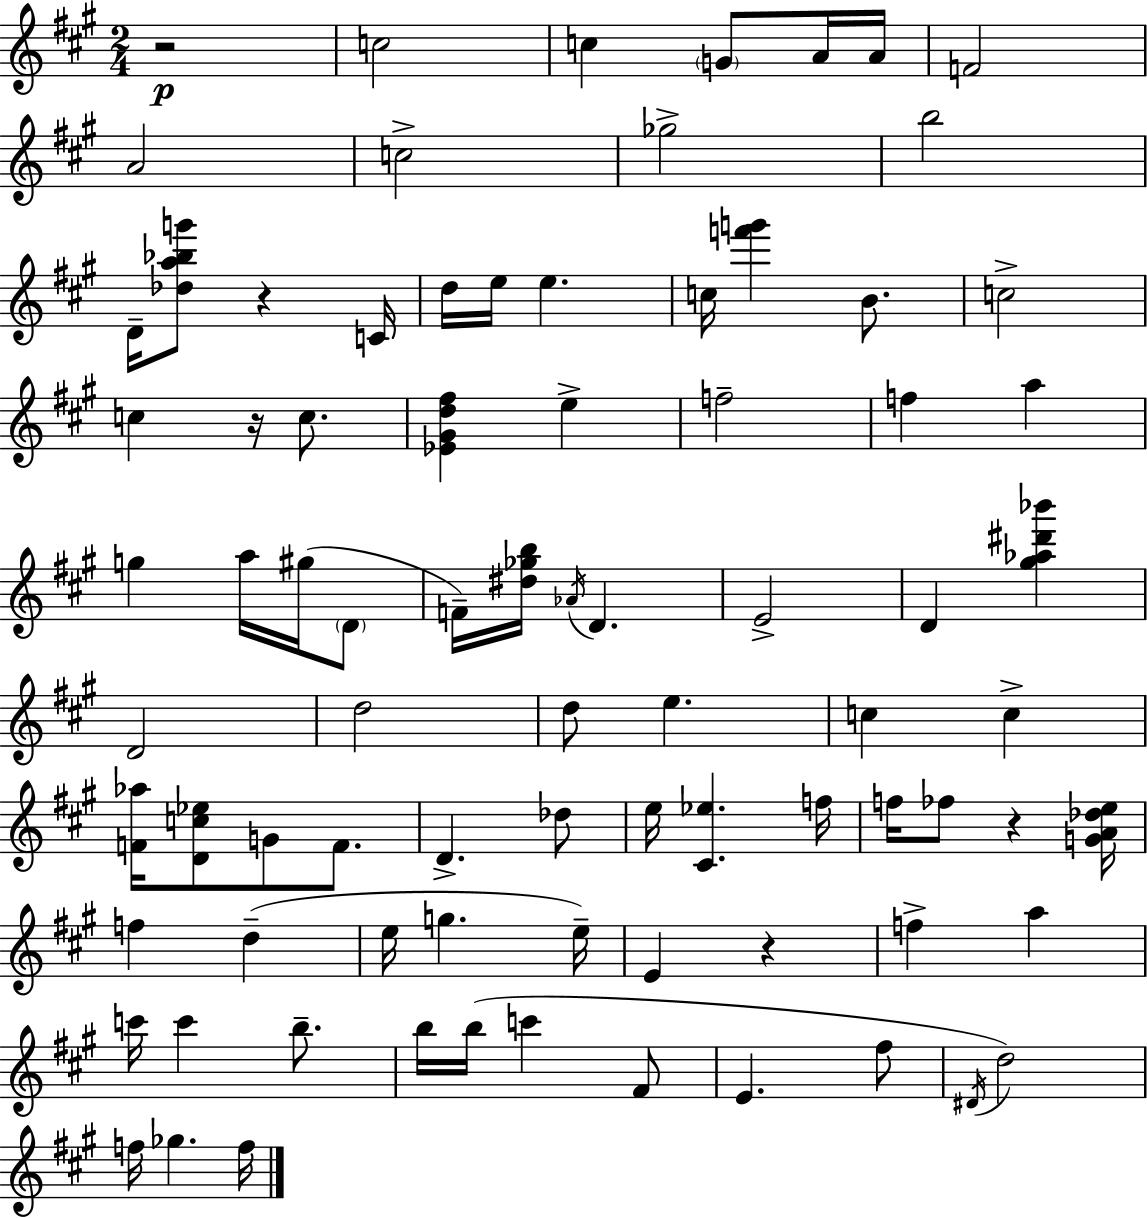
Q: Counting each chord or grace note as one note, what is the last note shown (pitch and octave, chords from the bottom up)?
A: F5